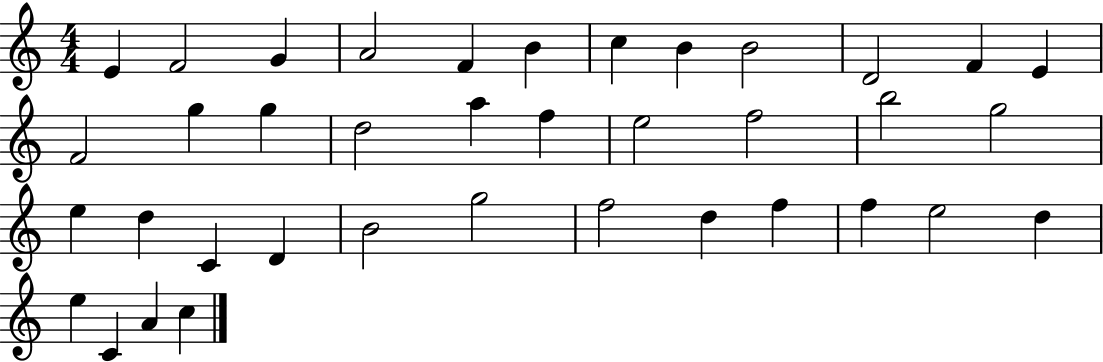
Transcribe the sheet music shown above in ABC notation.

X:1
T:
M:4/4
L:1/8
K:C
E2 F4 G2 | A4 F2 B2 | c2 B2 B4 | D4 F2 E2 |
F4 g2 g2 | d4 a2 f2 | e4 f4 | b4 g4 |
e2 d2 C2 D2 | B4 g4 | f4 d2 f2 | f2 e4 d2 |
e2 C2 A2 c2 |]